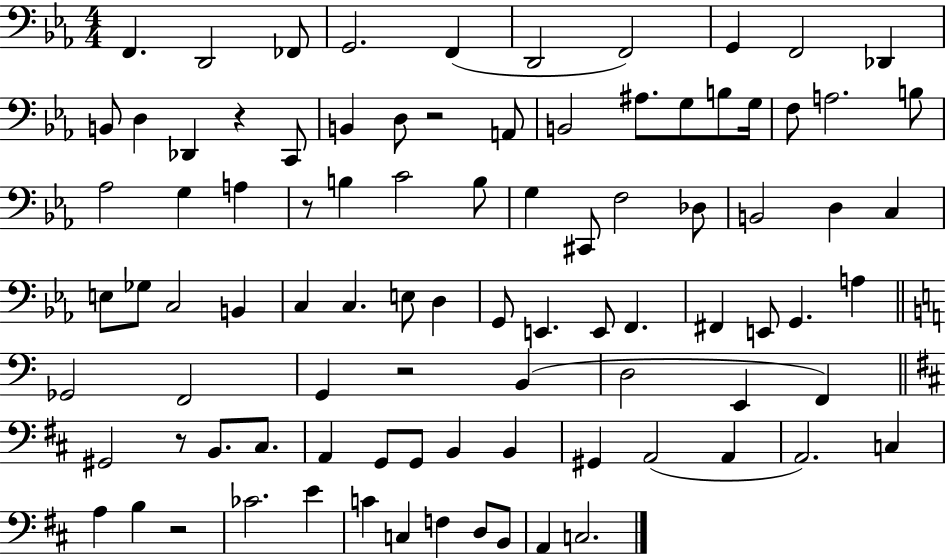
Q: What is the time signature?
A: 4/4